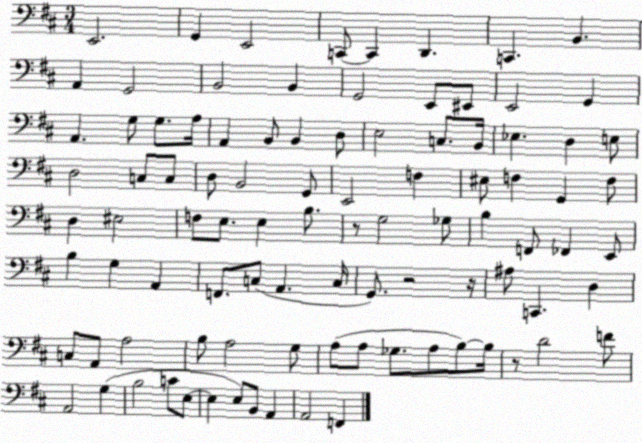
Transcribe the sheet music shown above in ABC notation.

X:1
T:
M:3/4
L:1/8
K:D clef=bass
E,,6 | G,,2 E,,4 | =C,,- =C,,2 D,,3 | =C,,3 B,,3 |
A,,2 G,,4 | B,,4 B,,2 | G,,4 E,, ^E,, | E,,4 G,,2 |
A,,3 G, G,3/2 A,/2 | A,,2 B,, B,,2 D, | E,4 =C,3/2 B,,/2 | _E,3 D,2 =E, |
D,4 =C, =C, | D, B,,4 G,, | E,,4 =F,2 | ^E, =F,2 G,,2 =F, |
D,2 ^E,4 | =F, E,3/2 E,2 B,3/2 | z G,4 _G, | B,2 =F,, _F,,2 E,, |
B,2 G,2 A,,2 | =F,,3/2 (=C, A,,3 =C,/2 | G,,3/2) z4 z/2 | ^A, =C,,3 D,2 |
=C, A,, A,4 | B, A,4 G, | (A, A, _G,3/2 A, B,-) B,/2 | z D4 =F |
A,,4 (G,2 | B,4 =C E,- | E,2 E,) B,, A,,2 | A,,4 =F,,2 |]